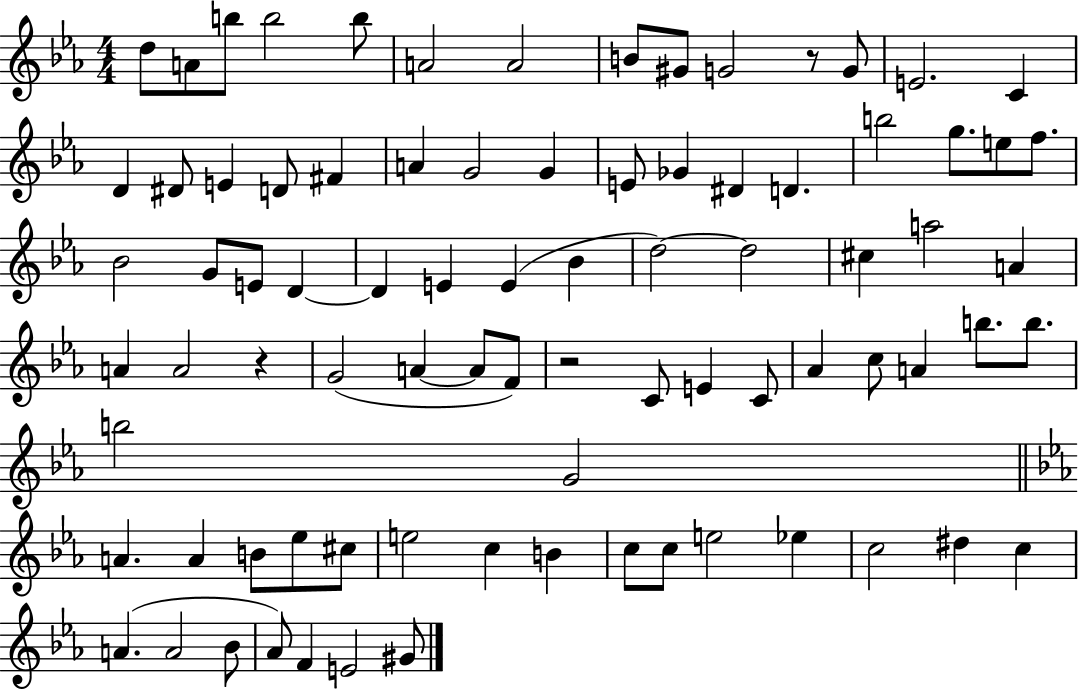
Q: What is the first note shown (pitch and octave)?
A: D5